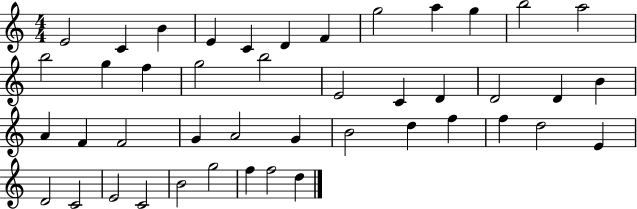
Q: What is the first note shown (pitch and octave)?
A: E4